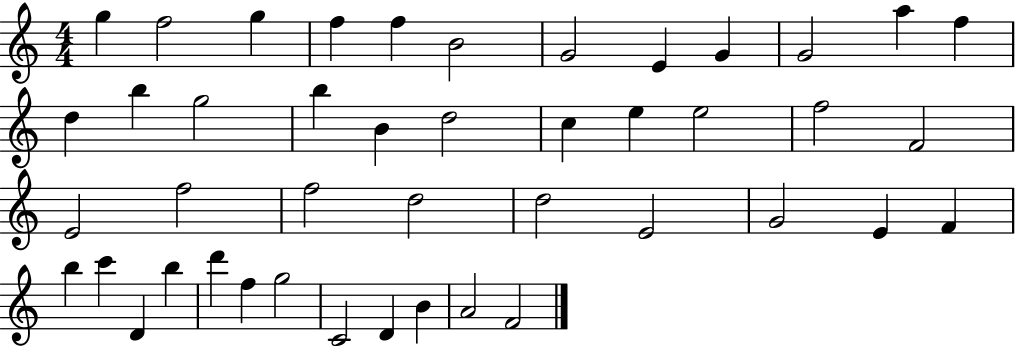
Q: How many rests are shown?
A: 0